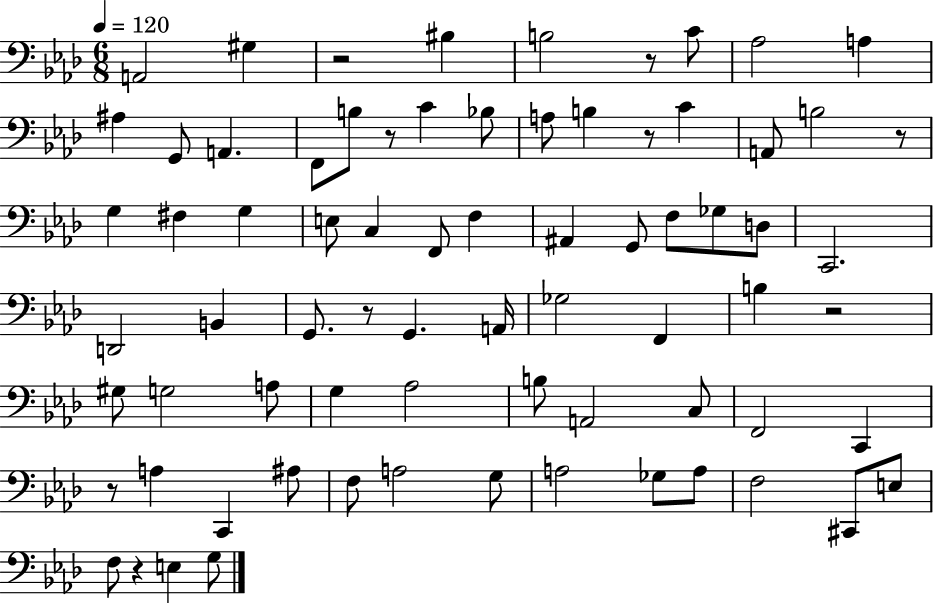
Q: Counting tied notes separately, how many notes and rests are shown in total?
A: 74